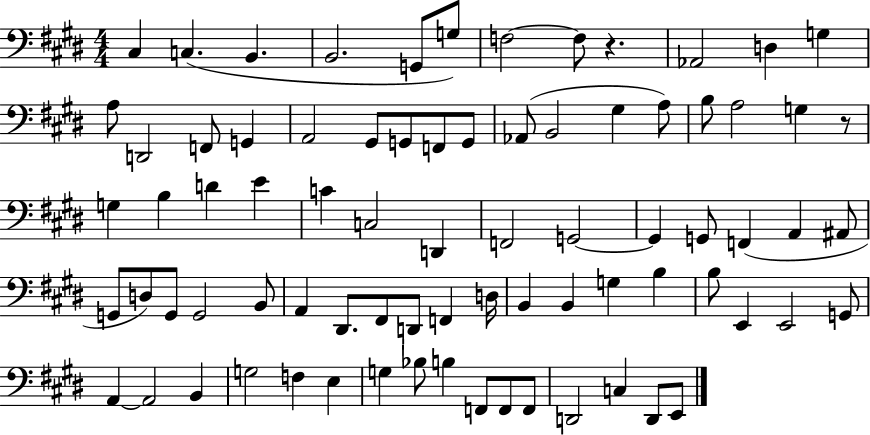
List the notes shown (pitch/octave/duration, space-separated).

C#3/q C3/q. B2/q. B2/h. G2/e G3/e F3/h F3/e R/q. Ab2/h D3/q G3/q A3/e D2/h F2/e G2/q A2/h G#2/e G2/e F2/e G2/e Ab2/e B2/h G#3/q A3/e B3/e A3/h G3/q R/e G3/q B3/q D4/q E4/q C4/q C3/h D2/q F2/h G2/h G2/q G2/e F2/q A2/q A#2/e G2/e D3/e G2/e G2/h B2/e A2/q D#2/e. F#2/e D2/e F2/q D3/s B2/q B2/q G3/q B3/q B3/e E2/q E2/h G2/e A2/q A2/h B2/q G3/h F3/q E3/q G3/q Bb3/e B3/q F2/e F2/e F2/e D2/h C3/q D2/e E2/e